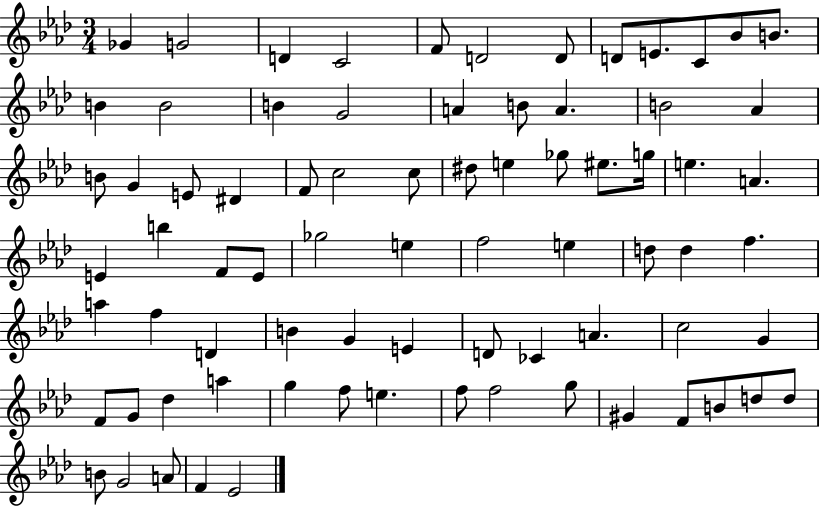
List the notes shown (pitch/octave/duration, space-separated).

Gb4/q G4/h D4/q C4/h F4/e D4/h D4/e D4/e E4/e. C4/e Bb4/e B4/e. B4/q B4/h B4/q G4/h A4/q B4/e A4/q. B4/h Ab4/q B4/e G4/q E4/e D#4/q F4/e C5/h C5/e D#5/e E5/q Gb5/e E#5/e. G5/s E5/q. A4/q. E4/q B5/q F4/e E4/e Gb5/h E5/q F5/h E5/q D5/e D5/q F5/q. A5/q F5/q D4/q B4/q G4/q E4/q D4/e Cb4/q A4/q. C5/h G4/q F4/e G4/e Db5/q A5/q G5/q F5/e E5/q. F5/e F5/h G5/e G#4/q F4/e B4/e D5/e D5/e B4/e G4/h A4/e F4/q Eb4/h